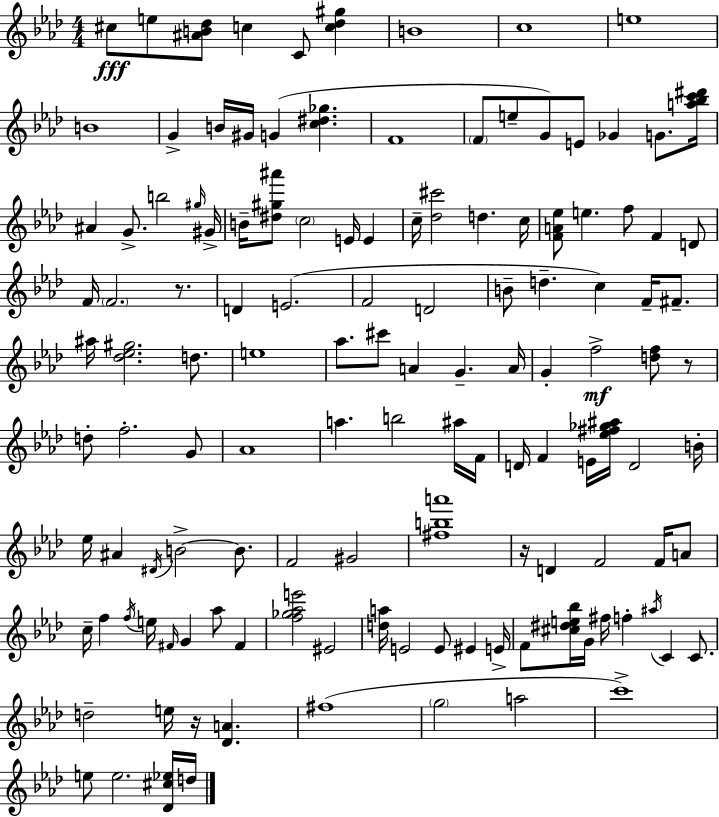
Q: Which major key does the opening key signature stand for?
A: Ab major